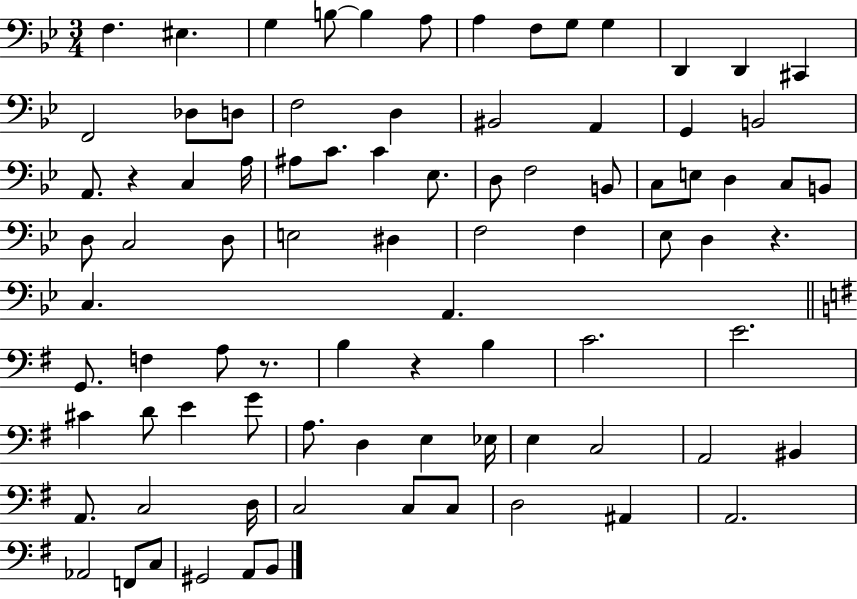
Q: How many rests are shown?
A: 4